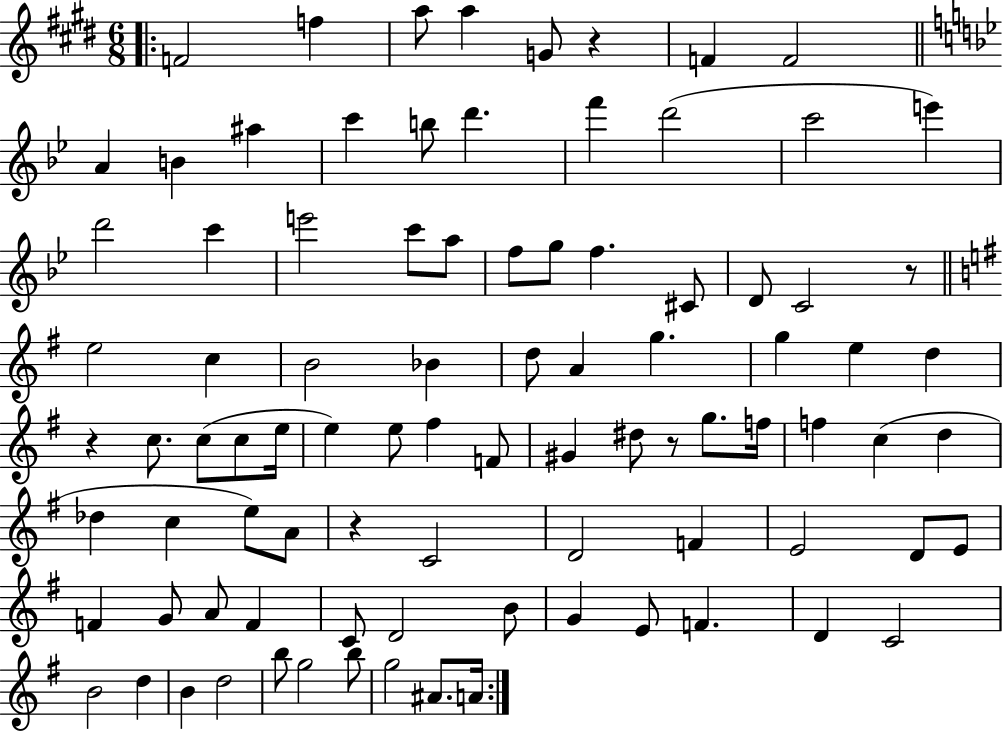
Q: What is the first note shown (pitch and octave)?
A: F4